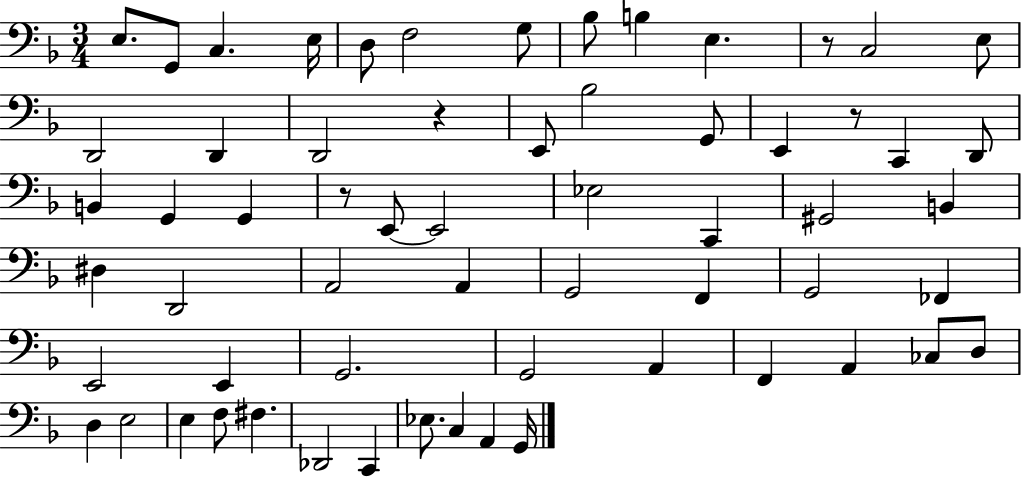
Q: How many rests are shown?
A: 4